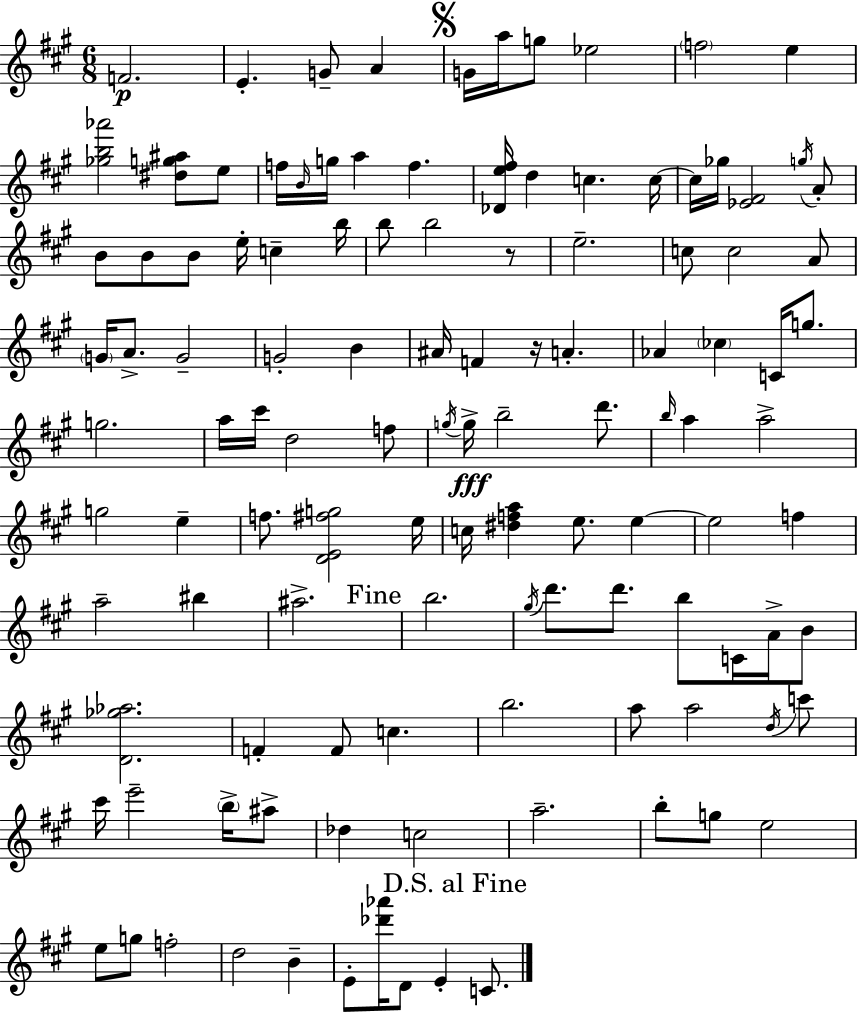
X:1
T:
M:6/8
L:1/8
K:A
!p!=F6 | .E3 !tenuto!=G A2 !segno!| =G/2 a/2 =g _e4 | =f4 e2 |
[_gb_a']4 [^d=g^a] e | =f/2 {B/2} =g/2 a2 =f3 | [_Def]/2 =d2 =c3 =c/2- | =c/2 _g/2 [_EF]4 {/=g/2} .A |
B B B .e/2 !tenuto!=c2 b/2 | b b4 z | !tenuto!e6 | =c =c4 A |
=G/2 !accent!A3/2 !tenuto!=G4 | .=G4 B2 | ^A/2 =F2 z/2 .=A3 | _A2 _c2 =C/2 =g3/2 |
=g6 | a/2 c'/2 d4 =f | {/=g/2} !fff!!accent!=g/2 !tenuto!b4 d'3/2 | {b/2} a2 !accent!a4 |
=g4 !tenuto!e2 | =f3/2 [DE^f=g]4 e/2 | =c/2 [^d=fa]2 e3/2 e2- | e4 =f2 |
!tenuto!a4 ^b2 | !accent!^a6 "^Fine"| b6 | {/g/2} d'3/2 d'3/2 b =C/2 !accent!A/2 B |
[D_g_a]6 | .=F2 =F =c3 | b6 | a a4 {/d/2} =c' |
c'/2 !tenuto!e'4 !accent!b/2 !accent!^a | _d2 =c4 | !tenuto!a6 | .b =g e4 |
e =g .=f4 | d4 !tenuto!B2 | .E [_d'_a']/2 =D .E2 =C3/2 "^D.S. al Fine"|]